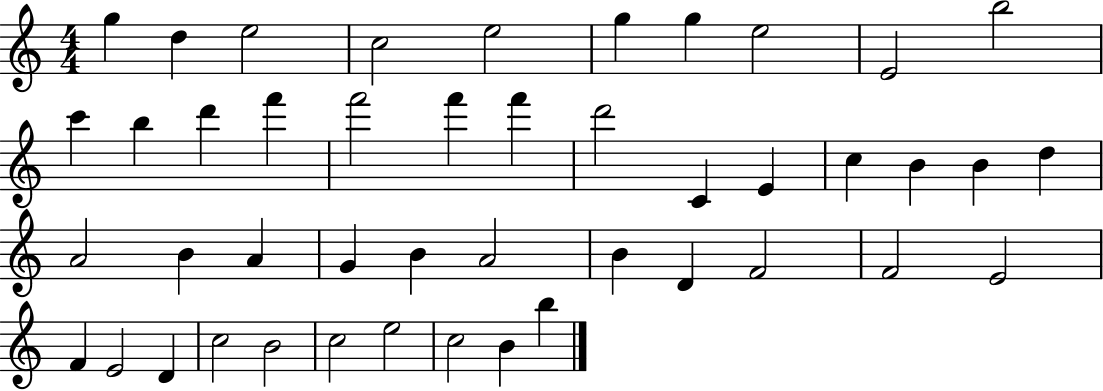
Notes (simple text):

G5/q D5/q E5/h C5/h E5/h G5/q G5/q E5/h E4/h B5/h C6/q B5/q D6/q F6/q F6/h F6/q F6/q D6/h C4/q E4/q C5/q B4/q B4/q D5/q A4/h B4/q A4/q G4/q B4/q A4/h B4/q D4/q F4/h F4/h E4/h F4/q E4/h D4/q C5/h B4/h C5/h E5/h C5/h B4/q B5/q